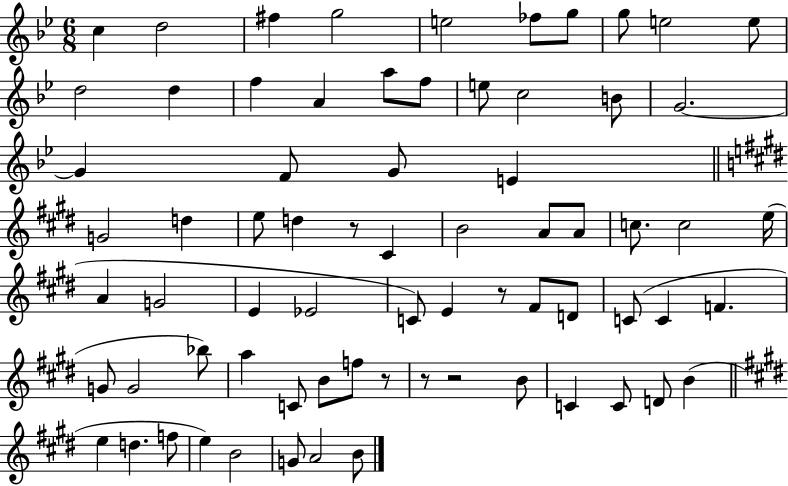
{
  \clef treble
  \numericTimeSignature
  \time 6/8
  \key bes \major
  c''4 d''2 | fis''4 g''2 | e''2 fes''8 g''8 | g''8 e''2 e''8 | \break d''2 d''4 | f''4 a'4 a''8 f''8 | e''8 c''2 b'8 | g'2.~ | \break g'4 f'8 g'8 e'4 | \bar "||" \break \key e \major g'2 d''4 | e''8 d''4 r8 cis'4 | b'2 a'8 a'8 | c''8. c''2 e''16( | \break a'4 g'2 | e'4 ees'2 | c'8) e'4 r8 fis'8 d'8 | c'8( c'4 f'4. | \break g'8 g'2 bes''8) | a''4 c'8 b'8 f''8 r8 | r8 r2 b'8 | c'4 c'8 d'8 b'4( | \break \bar "||" \break \key e \major e''4 d''4. f''8 | e''4) b'2 | g'8 a'2 b'8 | \bar "|."
}